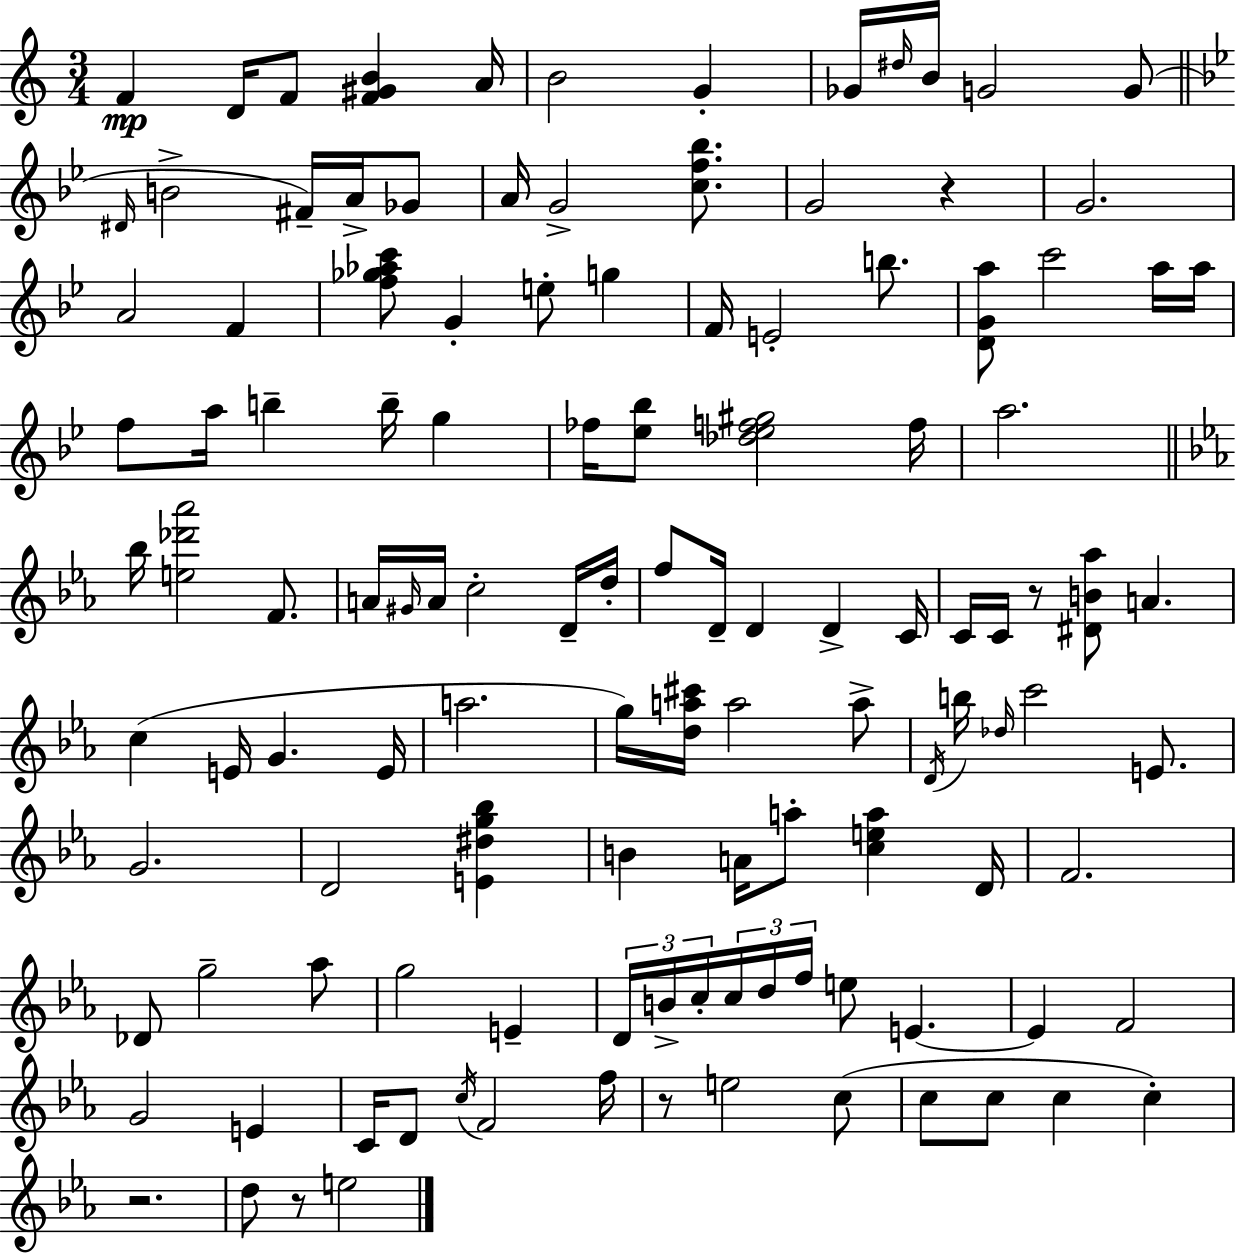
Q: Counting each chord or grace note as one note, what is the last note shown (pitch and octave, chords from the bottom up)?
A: E5